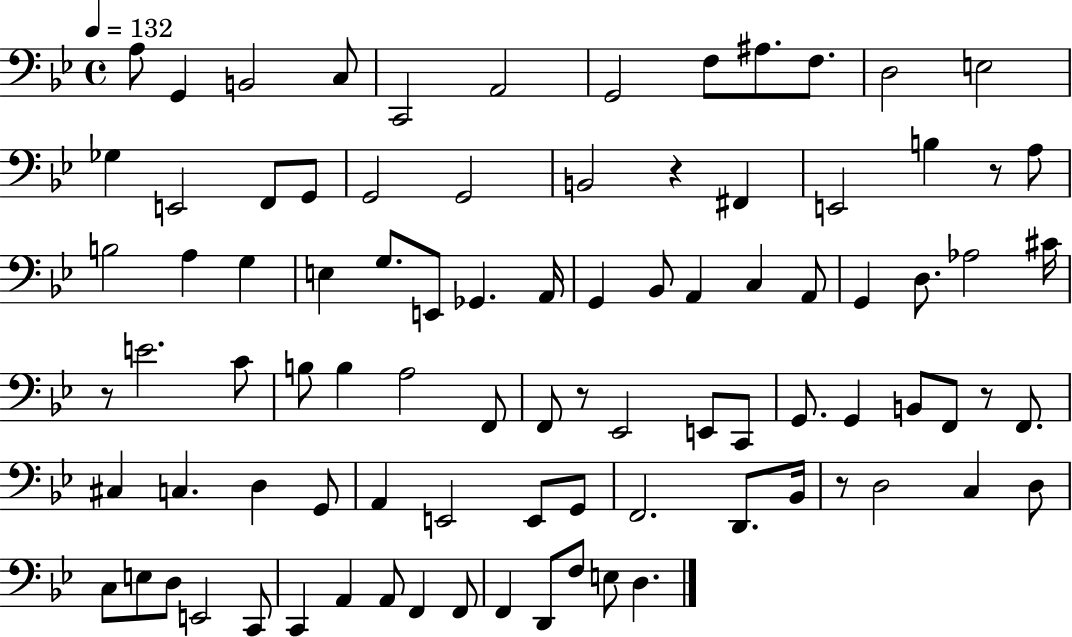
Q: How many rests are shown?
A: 6